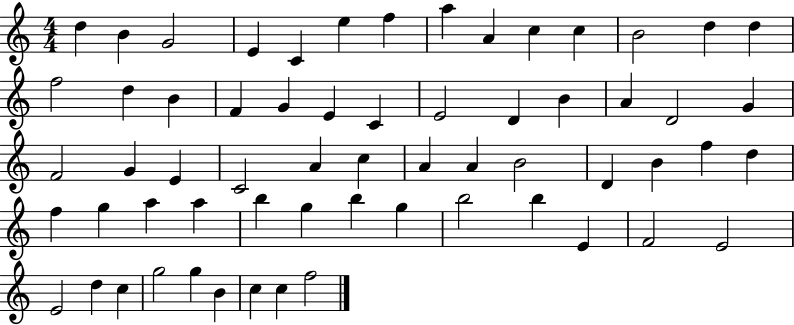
{
  \clef treble
  \numericTimeSignature
  \time 4/4
  \key c \major
  d''4 b'4 g'2 | e'4 c'4 e''4 f''4 | a''4 a'4 c''4 c''4 | b'2 d''4 d''4 | \break f''2 d''4 b'4 | f'4 g'4 e'4 c'4 | e'2 d'4 b'4 | a'4 d'2 g'4 | \break f'2 g'4 e'4 | c'2 a'4 c''4 | a'4 a'4 b'2 | d'4 b'4 f''4 d''4 | \break f''4 g''4 a''4 a''4 | b''4 g''4 b''4 g''4 | b''2 b''4 e'4 | f'2 e'2 | \break e'2 d''4 c''4 | g''2 g''4 b'4 | c''4 c''4 f''2 | \bar "|."
}